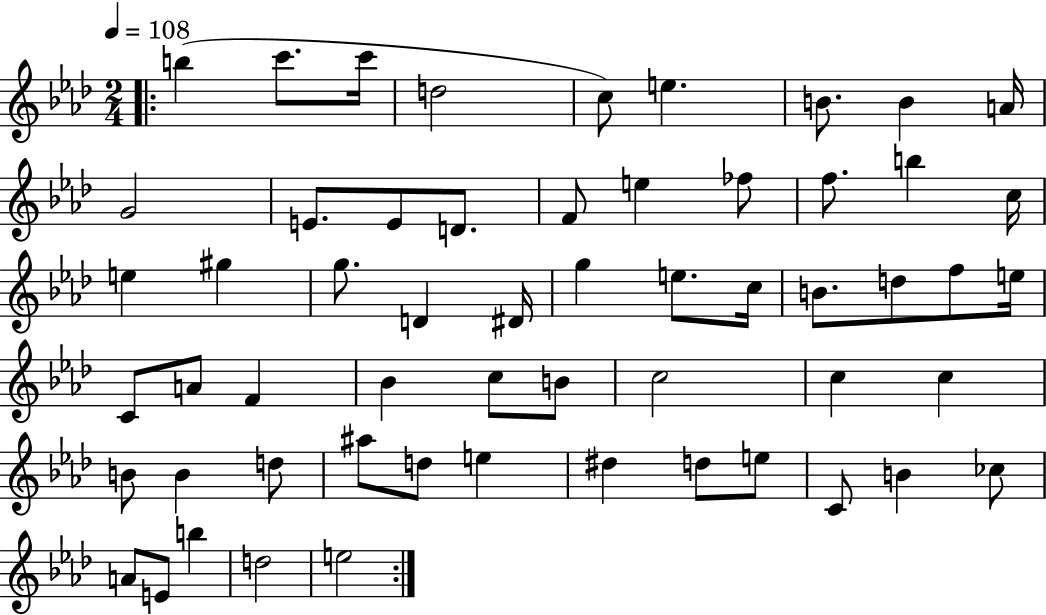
{
  \clef treble
  \numericTimeSignature
  \time 2/4
  \key aes \major
  \tempo 4 = 108
  \repeat volta 2 { \bar ".|:" b''4( c'''8. c'''16 | d''2 | c''8) e''4. | b'8. b'4 a'16 | \break g'2 | e'8. e'8 d'8. | f'8 e''4 fes''8 | f''8. b''4 c''16 | \break e''4 gis''4 | g''8. d'4 dis'16 | g''4 e''8. c''16 | b'8. d''8 f''8 e''16 | \break c'8 a'8 f'4 | bes'4 c''8 b'8 | c''2 | c''4 c''4 | \break b'8 b'4 d''8 | ais''8 d''8 e''4 | dis''4 d''8 e''8 | c'8 b'4 ces''8 | \break a'8 e'8 b''4 | d''2 | e''2 | }
}